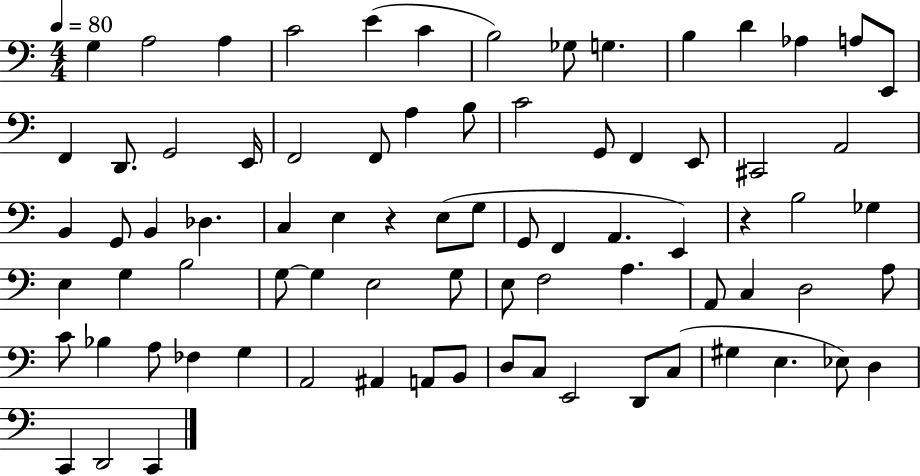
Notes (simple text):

G3/q A3/h A3/q C4/h E4/q C4/q B3/h Gb3/e G3/q. B3/q D4/q Ab3/q A3/e E2/e F2/q D2/e. G2/h E2/s F2/h F2/e A3/q B3/e C4/h G2/e F2/q E2/e C#2/h A2/h B2/q G2/e B2/q Db3/q. C3/q E3/q R/q E3/e G3/e G2/e F2/q A2/q. E2/q R/q B3/h Gb3/q E3/q G3/q B3/h G3/e G3/q E3/h G3/e E3/e F3/h A3/q. A2/e C3/q D3/h A3/e C4/e Bb3/q A3/e Fb3/q G3/q A2/h A#2/q A2/e B2/e D3/e C3/e E2/h D2/e C3/e G#3/q E3/q. Eb3/e D3/q C2/q D2/h C2/q